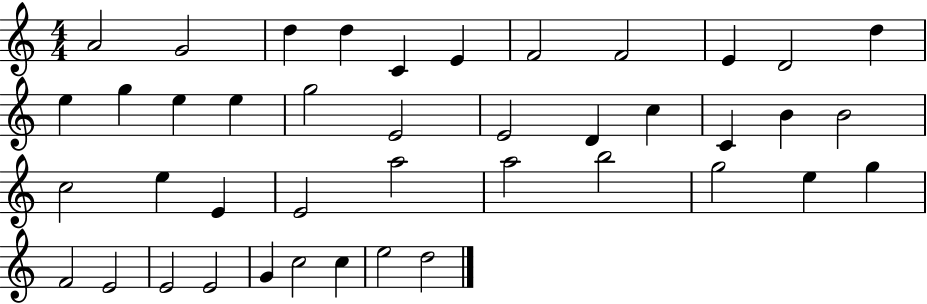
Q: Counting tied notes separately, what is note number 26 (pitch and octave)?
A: E4